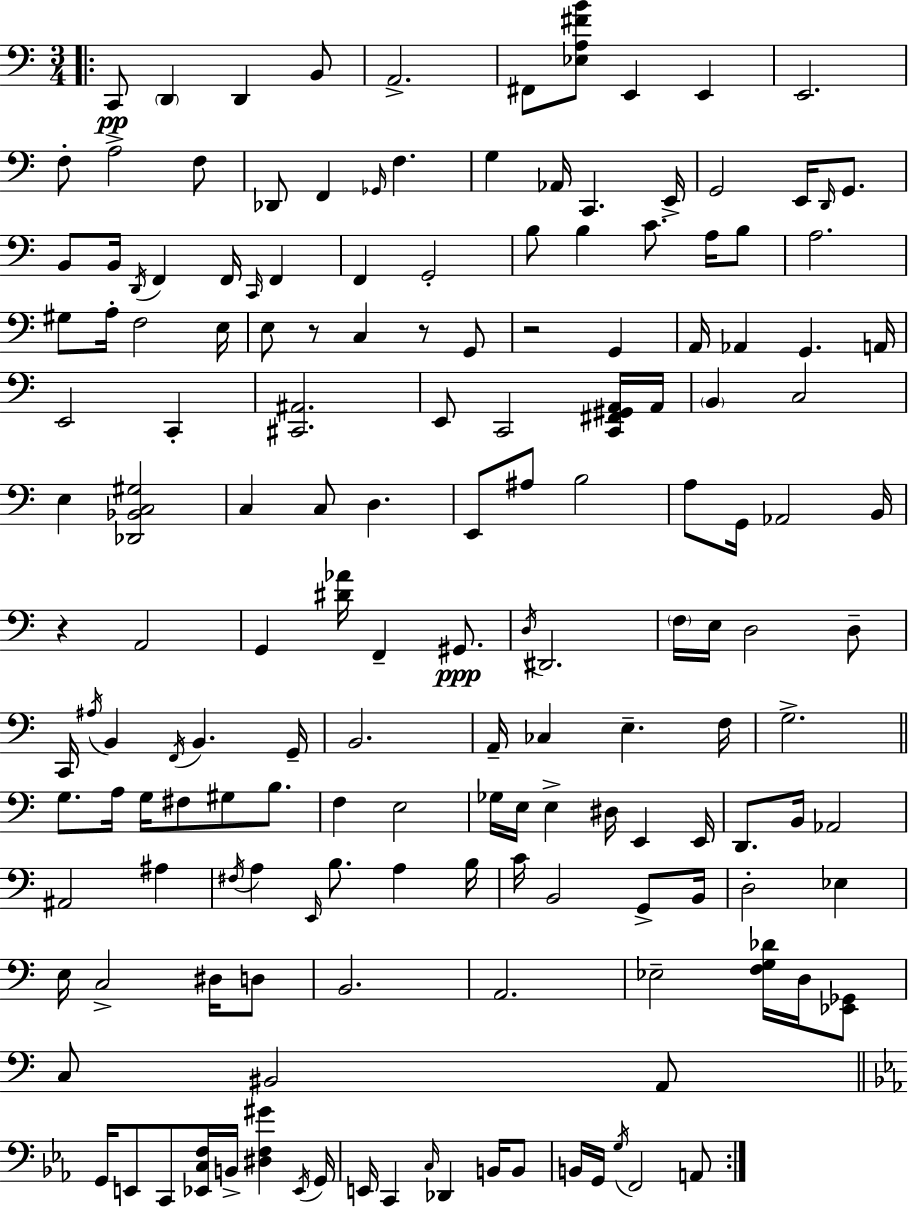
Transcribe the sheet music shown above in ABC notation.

X:1
T:
M:3/4
L:1/8
K:C clef=bass
|: !pp!C,, D,,2 D,,2 B,, | !accent!A,,6 | ^F,, [_E,A,^FB] =E,,2 =E,,2 | E,,6 |
.F, !accent!A,4 F, | _D,, F,,2 {_G,,/2} F,3 | G,2 _A,,/2 C,,3 !accent!E,,/2 | G,,4 E,,/2 {D,,/2} G,,3/2 |
B,, B,,/2 {/D,,/2} F,,2 F,,/2 {C,,/2} F,,2 | F,,2 .G,,4 | B, B,2 C3/2 A,/2 B, | A,6 |
^G, .A,/2 F,4 E,/2 | E, z C,2 z G,, | z4 G,,2 | A,,/2 _A,,2 G,,3 =A,,/2 |
E,,4 .C,,2 | [^C,,^A,,]6 | E,, C,,4 [C,,^F,,^G,,A,,]/2 A,,/2 | B,,2 C,4 |
E,2 [_D,,_B,,C,^G,]4 | C,2 C, D,3 | E,, ^A, B,4 | A, G,,/2 _A,,4 B,,/2 |
z2 A,,4 | G,,2 [^D_A]/2 !tenuto!F,,2 !ppp!^G,,3/2 | {/D,/2} ^D,,6 | F,/2 E,/2 D,4 !tenuto!D, |
C,,/2 {/^A,/2} B,,2 {/F,,/2} B,,3 !tenuto!G,,/2 | B,,6 | !tenuto!A,,/2 _C,2 !tenuto!E,3 F,/2 | !accent!G,6 ||
K:C clef=bass
G,3/2 A,/2 G,/2 ^F, ^G, B,3/2 | F,2 E,4 | _G,/2 E,/2 !accent!E,2 ^D,/2 E,,2 E,,/2 | D,,3/2 B,,/2 _A,,4 |
^A,,4 ^A,2 | {/^F,/2} A,2 {E,,/2} B,3/2 A,2 B,/2 | C/2 B,,4 !accent!G,, B,,/2 | .D,4 _E,2 |
E,/2 !accent!C,4 ^D,/2 =D, | B,,6 | A,,6 | !tenuto!_E,4 [F,G,_D]/2 =D,/2 [_E,,_G,,] |
C, ^B,,4 A,, ||
K:Eb clef=bass
G,,/2 =E,, C,, [_E,,C,F,]/2 !accent!=B,,/2 [^D,F,^G]2 {/_E,,/2} =G,,/2 | =E,,/2 C,,2 {C,/2} _D,,2 =B,,/2 =B,, | =B,,/2 G,,/2 {/G,/2} F,,4 =A,, :|